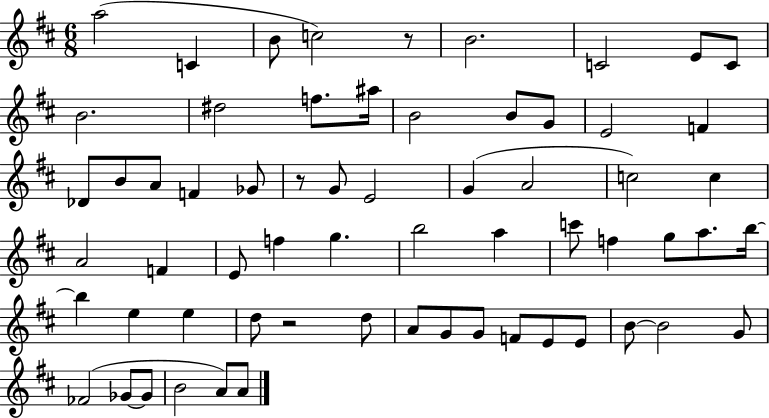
{
  \clef treble
  \numericTimeSignature
  \time 6/8
  \key d \major
  a''2( c'4 | b'8 c''2) r8 | b'2. | c'2 e'8 c'8 | \break b'2. | dis''2 f''8. ais''16 | b'2 b'8 g'8 | e'2 f'4 | \break des'8 b'8 a'8 f'4 ges'8 | r8 g'8 e'2 | g'4( a'2 | c''2) c''4 | \break a'2 f'4 | e'8 f''4 g''4. | b''2 a''4 | c'''8 f''4 g''8 a''8. b''16~ | \break b''4 e''4 e''4 | d''8 r2 d''8 | a'8 g'8 g'8 f'8 e'8 e'8 | b'8~ b'2 g'8 | \break fes'2( ges'8~ ges'8 | b'2 a'8) a'8 | \bar "|."
}